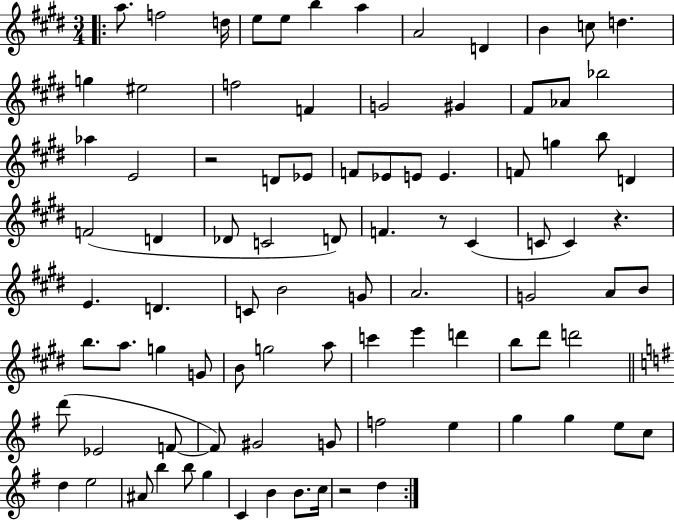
A5/e. F5/h D5/s E5/e E5/e B5/q A5/q A4/h D4/q B4/q C5/e D5/q. G5/q E#5/h F5/h F4/q G4/h G#4/q F#4/e Ab4/e Bb5/h Ab5/q E4/h R/h D4/e Eb4/e F4/e Eb4/e E4/e E4/q. F4/e G5/q B5/e D4/q F4/h D4/q Db4/e C4/h D4/e F4/q. R/e C#4/q C4/e C4/q R/q. E4/q. D4/q. C4/e B4/h G4/e A4/h. G4/h A4/e B4/e B5/e. A5/e. G5/q G4/e B4/e G5/h A5/e C6/q E6/q D6/q B5/e D#6/e D6/h D6/e Eb4/h F4/e F4/e G#4/h G4/e F5/h E5/q G5/q G5/q E5/e C5/e D5/q E5/h A#4/e B5/q B5/e G5/q C4/q B4/q B4/e. C5/s R/h D5/q